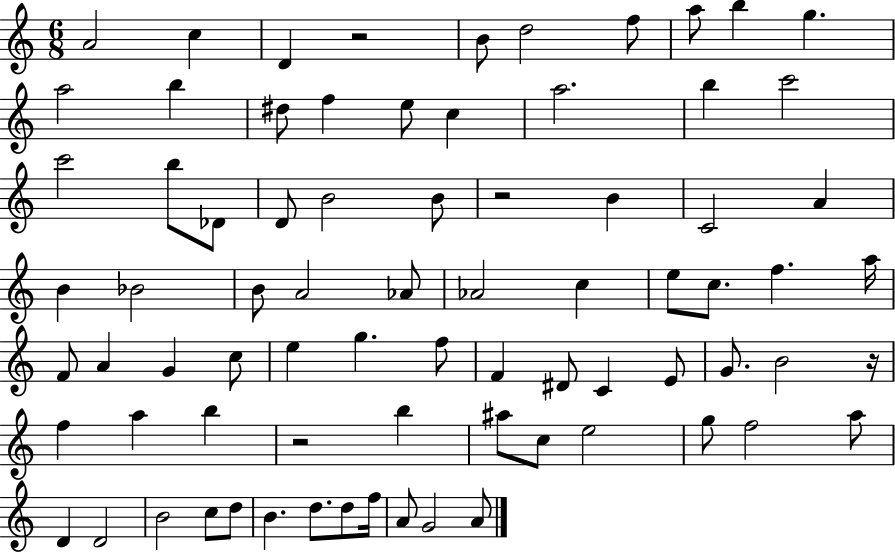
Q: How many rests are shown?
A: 4